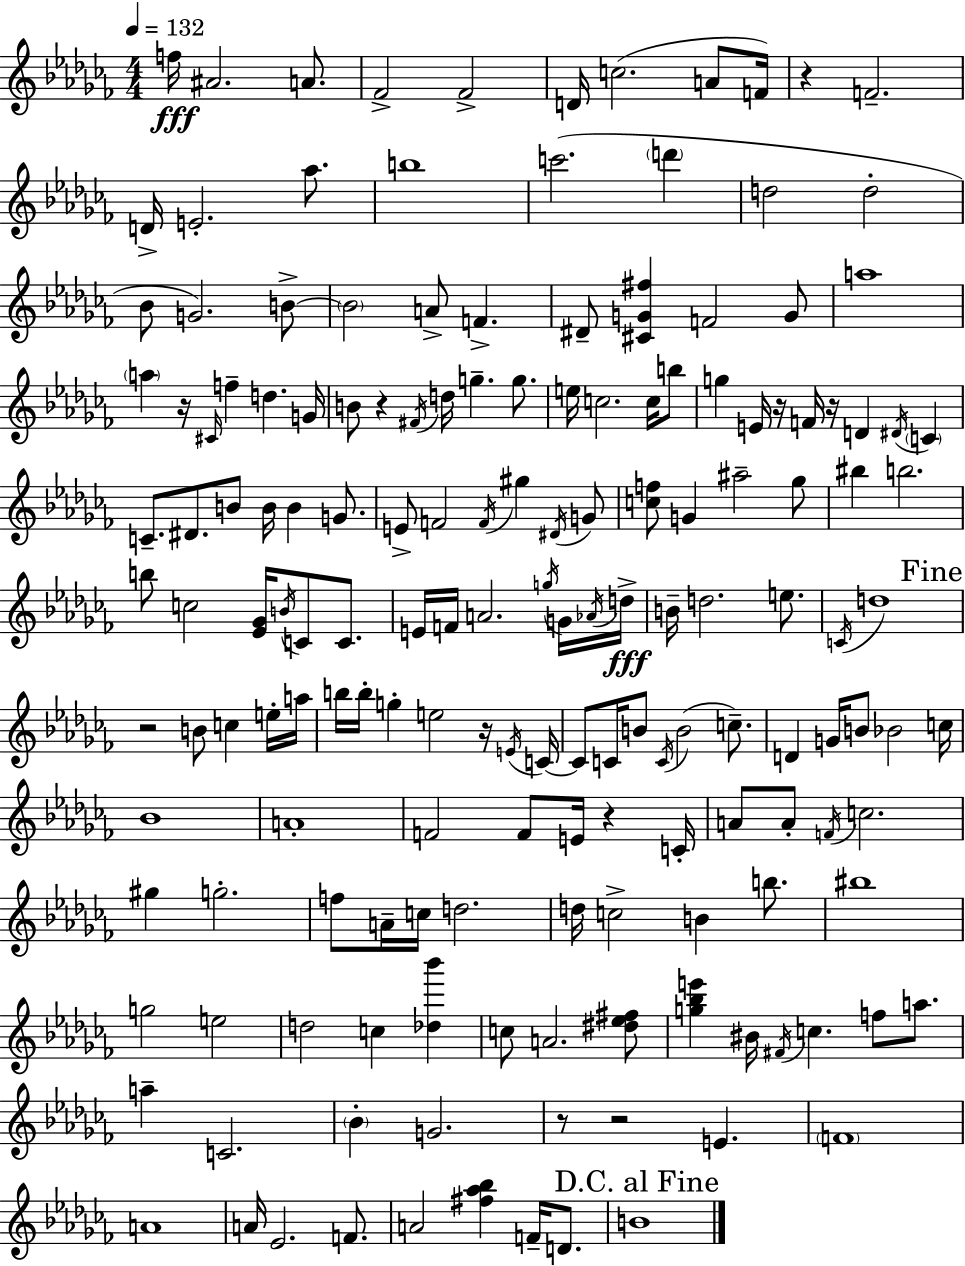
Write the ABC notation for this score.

X:1
T:
M:4/4
L:1/8
Q:1/4=132
K:Abm
!fff!=f/2 ^A6 =A3/2 | !accent!F4 !accent!F4 | =D/2 (=c6 =A =F/2) | z2 !tenuto!=F6 |
!accent!=D/2 .=E6 a3/2 | =b8 | (=c'6 =d'2 | =d4 .=d4 |
B =G6) !accent!=B- | =B4 !accent!=A !accent!=F3 | !tenuto!^D [^C=G^f]2 =F4 =G | =a8 |
=a2 z/2 {^C/2} !tenuto!=f2 =d3 =G/2 | =B z2 {/^F/2} =d/2 !tenuto!=g3 =g3/2 | =e/2 =c6 =c/2 =b | =g2 =E/2 z/2 =F/2 z/2 =D2 {/^D/2} =C2 |
!tenuto!=C3/2 ^D3/2 =B =B/2 =B2 =G3/2 | !accent!=E =F4 {/=F/2} ^g2 {/^D/2} =G | [=c=f] =G2 !tenuto!^a4 _g | ^b2 =b6 |
=b =c4 [EG]/2 {/=B/2} =C =C3/2 | =E/2 =F/2 =A6 {/=g/2} =G/2 {/_A/2} !fff!!accent!=d/2 | !tenuto!=B/2 =d6 =e3/2 | {/=C/2} =d8 "^Fine"|
z4 =B =c2 .=e/2 =a/2 | =b/2 .=b/2 .=g2 =e4 z/2 {/=E/2} =C/2- | =C =C/2 =B {/=C/2} (=B4 !tenuto!=c3/2) | =D2 =G/2 =B _B4 =c/2 |
B8 | .=A8 | =F4 =F =E/2 z2 .=C/2 | =A .=A {/=F/2} =c6 |
^g2 .=g6 | =f !tenuto!=A/2 =c/2 =d6 | =d/2 !accent!=c4 =B2 =b3/2 | ^b8 |
=g4 =e4 | =d4 =c2 [_db']2 | =c =A6 [^de^f] | [=gb=e']2 ^B/2 {/^F/2} =c3 =f =a3/2 |
!tenuto!=a2 =C6 | .B2 =G6 | z z4 =E3 | =F8 |
=A8 | =A/2 E6 =F3/2 | =A4 [^f_ab]2 !tenuto!=F/2 =D3/2 | =B8 "^D.C. al Fine"|]